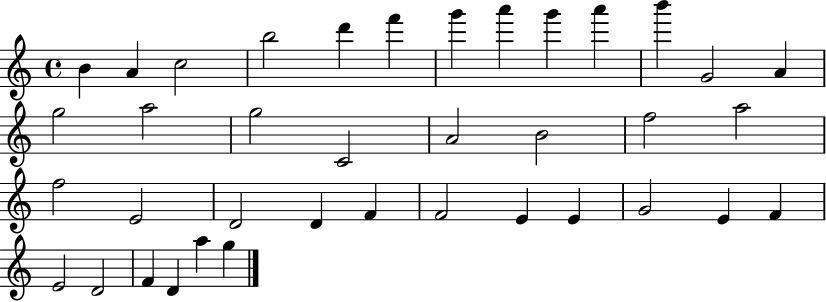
{
  \clef treble
  \time 4/4
  \defaultTimeSignature
  \key c \major
  b'4 a'4 c''2 | b''2 d'''4 f'''4 | g'''4 a'''4 g'''4 a'''4 | b'''4 g'2 a'4 | \break g''2 a''2 | g''2 c'2 | a'2 b'2 | f''2 a''2 | \break f''2 e'2 | d'2 d'4 f'4 | f'2 e'4 e'4 | g'2 e'4 f'4 | \break e'2 d'2 | f'4 d'4 a''4 g''4 | \bar "|."
}